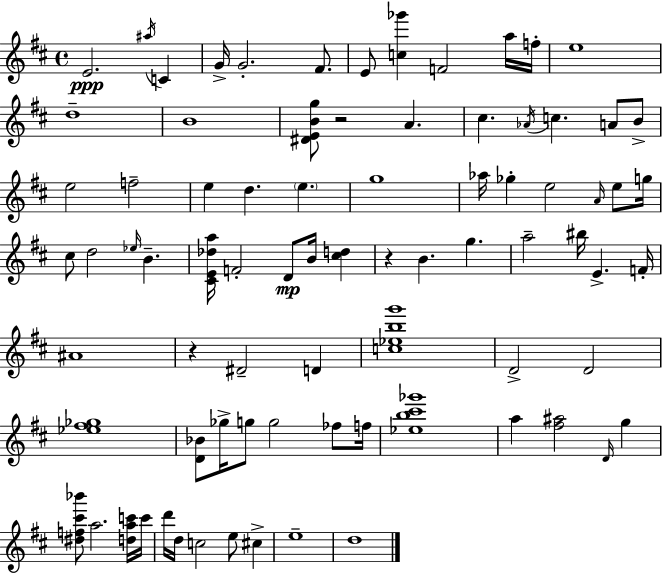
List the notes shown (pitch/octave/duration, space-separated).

E4/h. {A#5/s} C4/q G4/s G4/h. F#4/e. E4/e [C5,Gb6]/q F4/h A5/s F5/s E5/w D5/w B4/w [D#4,E4,B4,G5]/e R/h A4/q. C#5/q. {Ab4/s} C5/q. A4/e B4/e E5/h F5/h E5/q D5/q. E5/q. G5/w Ab5/s Gb5/q E5/h {A4/s} E5/e G5/s C#5/e D5/h {Eb5/s} B4/q. [C#4,E4,Db5,A5]/s F4/h D4/e B4/s [C#5,D5]/q R/q B4/q. G5/q. A5/h B#5/s E4/q. F4/s A#4/w R/q D#4/h D4/q [C5,Eb5,B5,G6]/w D4/h D4/h [Eb5,F#5,Gb5]/w [D4,Bb4]/e Gb5/s G5/e G5/h Fb5/e F5/s [Eb5,B5,C#6,Gb6]/w A5/q [F#5,A#5]/h {D4/s} G5/q [D#5,F5,C#6,Bb6]/e A5/h. [D5,A5,C6]/s C6/s D6/s D5/s C5/h E5/e C#5/q E5/w D5/w